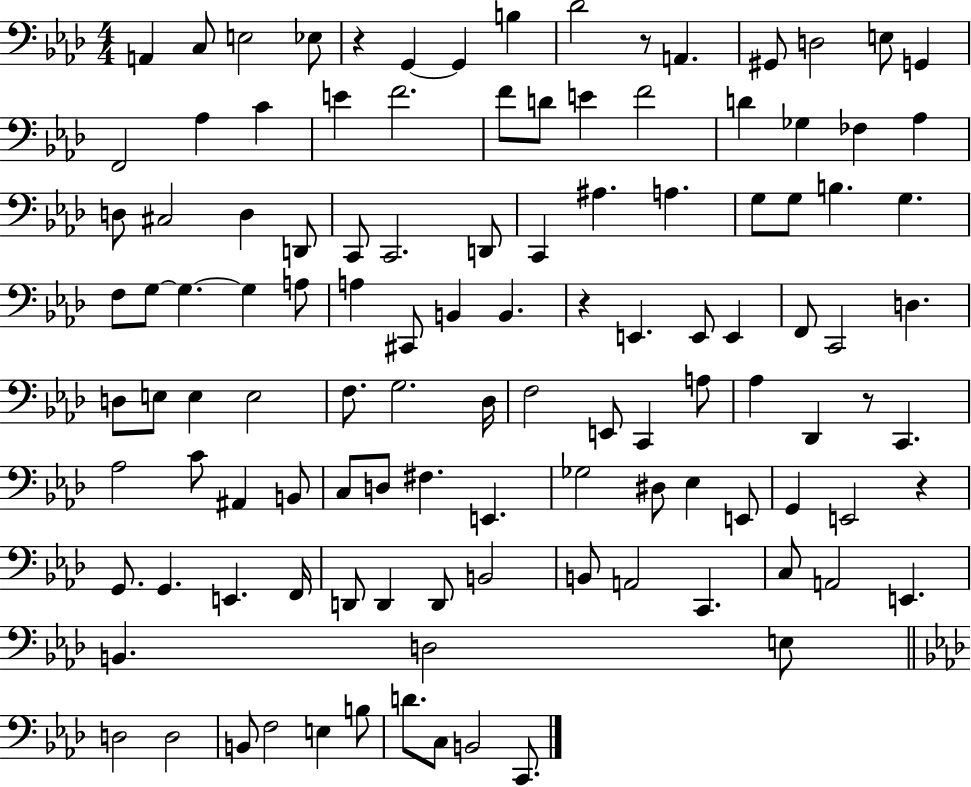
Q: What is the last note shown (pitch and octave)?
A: C2